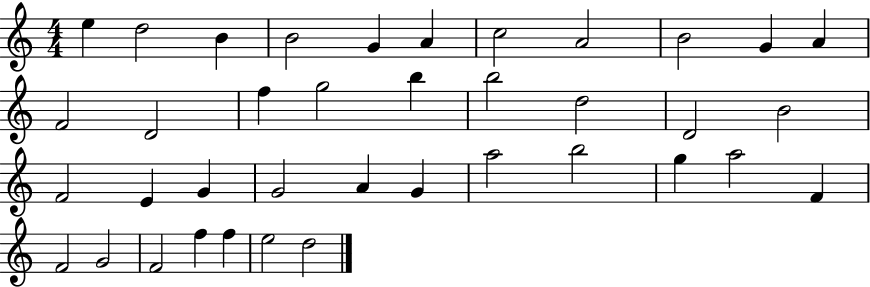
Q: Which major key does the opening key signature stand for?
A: C major